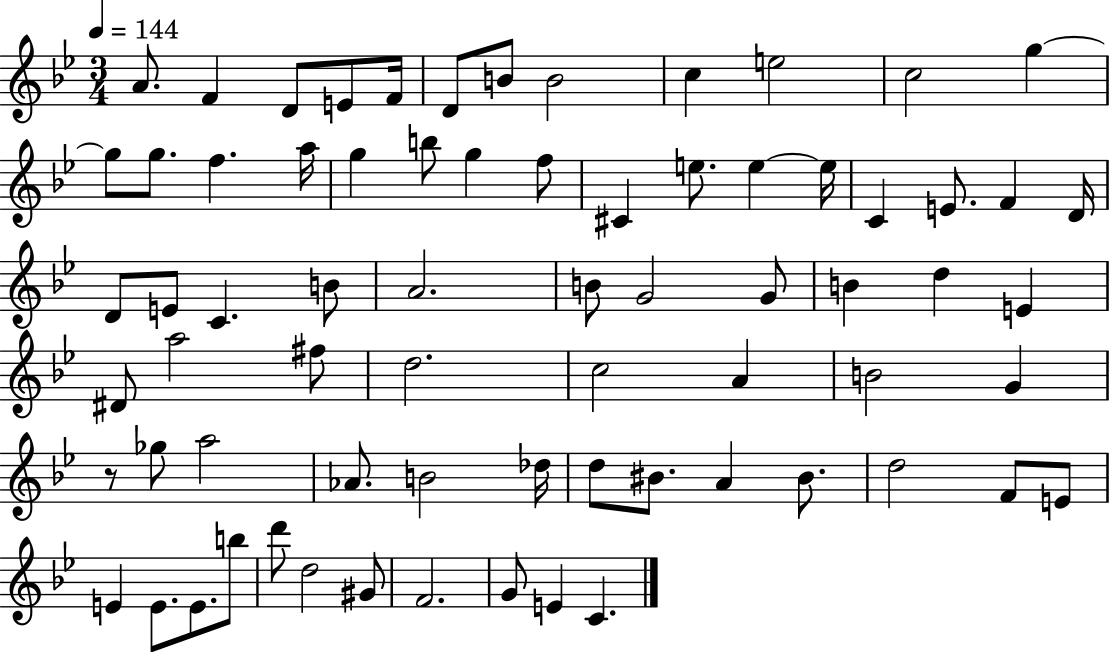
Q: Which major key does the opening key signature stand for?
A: Bb major